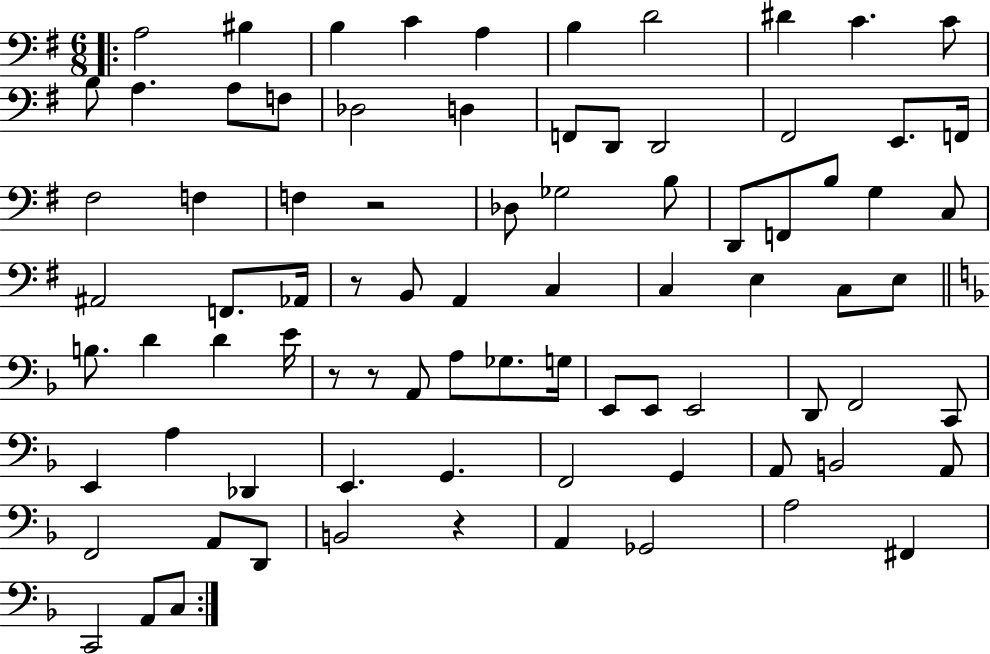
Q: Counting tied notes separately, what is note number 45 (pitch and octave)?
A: D4